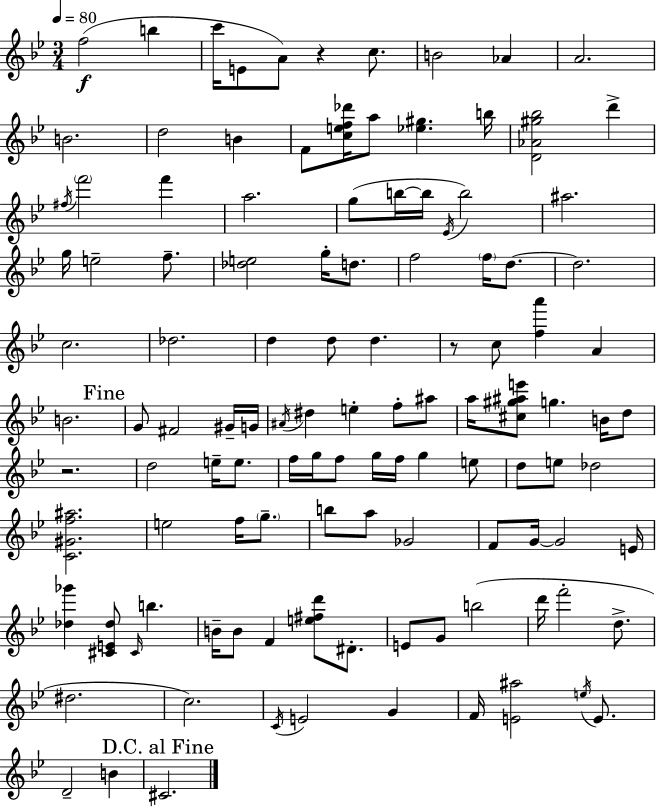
F5/h B5/q C6/s E4/e A4/e R/q C5/e. B4/h Ab4/q A4/h. B4/h. D5/h B4/q F4/e [C5,E5,F5,Db6]/s A5/e [Eb5,G#5]/q. B5/s [D4,Ab4,G#5,Bb5]/h D6/q {F#5/s} F6/h F6/q A5/h. G5/e B5/s B5/s {Eb4/s} B5/h A#5/h. G5/s E5/h F5/e. [Db5,E5]/h G5/s D5/e. F5/h F5/s D5/e. D5/h. C5/h. Db5/h. D5/q D5/e D5/q. R/e C5/e [F5,A6]/q A4/q B4/h. G4/e F#4/h G#4/s G4/s {A#4/s} D#5/q E5/q F5/e A#5/e A5/s [C#5,G#5,A#5,E6]/e G5/q. B4/s D5/e R/h. D5/h E5/s E5/e. F5/s G5/s F5/e G5/s F5/s G5/q E5/e D5/e E5/e Db5/h [C4,G#4,F5,A#5]/h. E5/h F5/s G5/e. B5/e A5/e Gb4/h F4/e G4/s G4/h E4/s [Db5,Gb6]/q [C#4,E4,Db5]/e {C#4/s} B5/q. B4/s B4/e F4/q [E5,F#5,D6]/e D#4/e. E4/e G4/e B5/h D6/s F6/h D5/e. D#5/h. C5/h. {C4/s} E4/h G4/q F4/s [E4,A#5]/h {E5/s} E4/e. D4/h B4/q C#4/h.